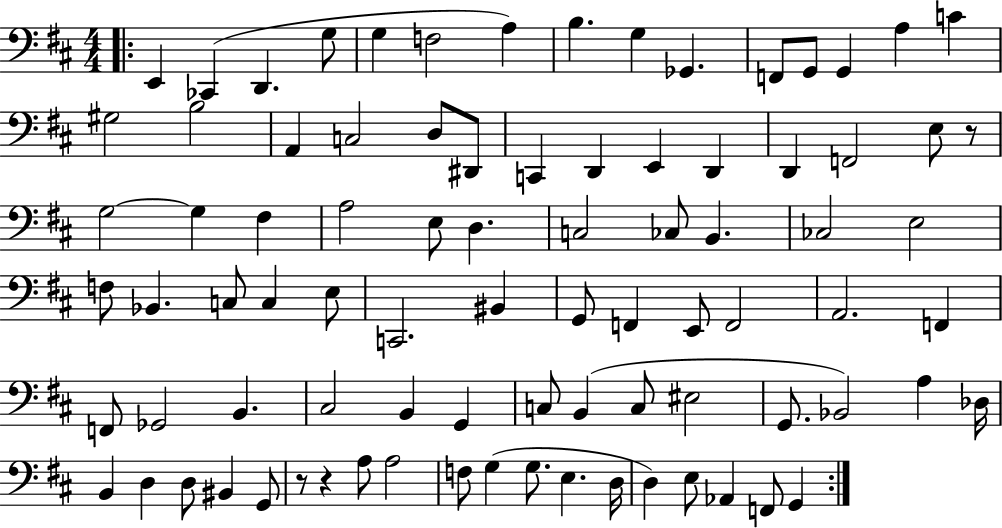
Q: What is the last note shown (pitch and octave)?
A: G2